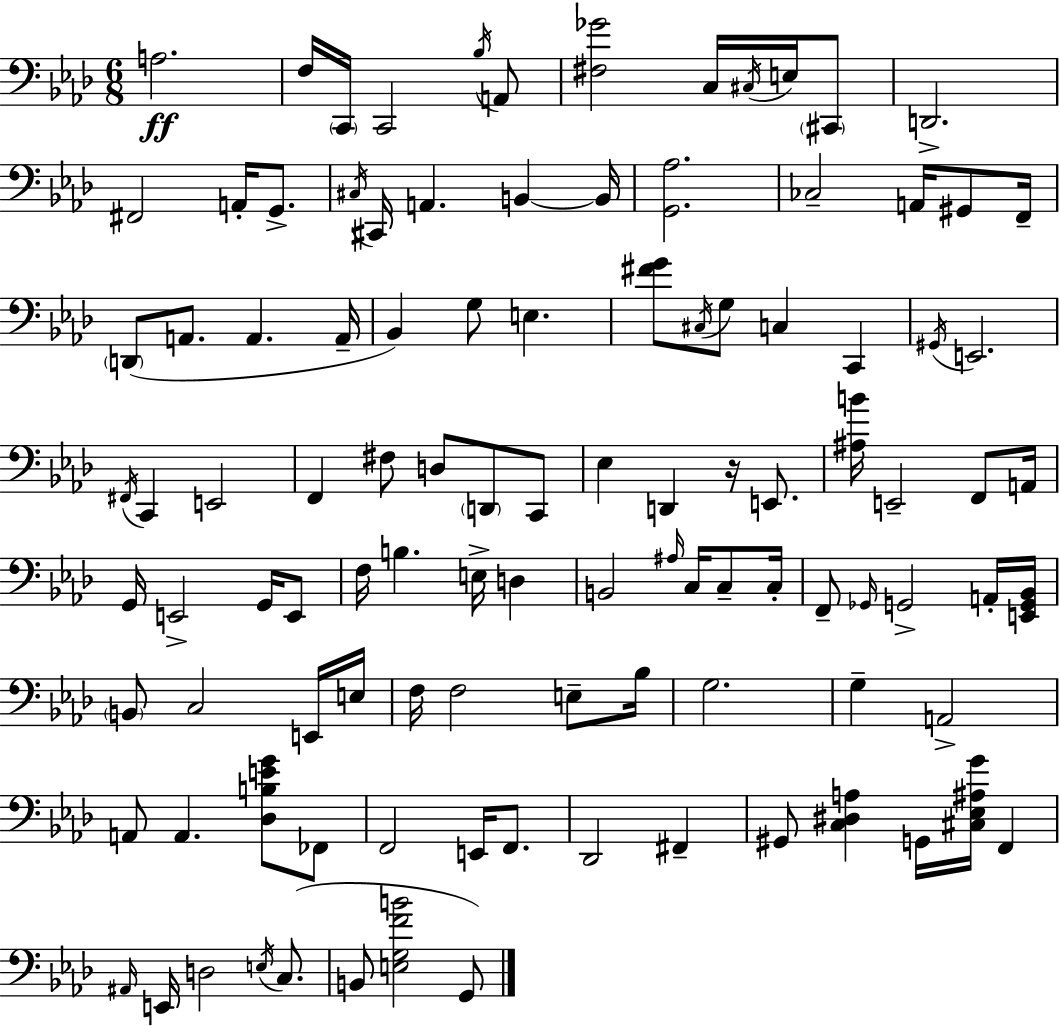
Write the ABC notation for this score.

X:1
T:
M:6/8
L:1/8
K:Ab clef=bass
!ff!=A,6 | F,/2 C,,/2 C,,4 {/B,/2} =A,, | [^F,_G]4 C,/2 {/^C,/2} =E,/2 ^C,, | !accent!=D,,6 |
^F,,4 .=A,,/2 !accent!G,,3/2 | {/^C,/2} ^C,,/2 =A,,3 =B,,2- =B,,/2 | [G,,A,]6 | !tenuto!_C,4 =A,,/2 ^G,, !tenuto!F,,/2 |
(=D,, =A,,3/2 =A,,3 !tenuto!=A,,/2 | B,,2) G, =E,3 | [^FG] {/^C,/2} G, =C,2 =C,,2 | {/^G,,/2} =E,,6 |
{/^F,,/2} C,,2 =E,,4 | F,,2 ^F, =D, =D,, C,, | E,2 =D,,2 z/2 =E,,3/2 | [^A,=B]/2 !tenuto!=E,,4 F,, =A,,/2 |
G,,/2 !accent!=E,,4 G,,/2 =E,, | F,/2 =B,3 !accent!=E,/2 =D,2 | =B,,4 {^A,/2} C,/2 !tenuto!C, .C,/2 | !tenuto!F,, {_G,,/2} !accent!=G,,4 .=A,,/2 [=E,,=G,,B,,]/2 |
=B,, C,4 =E,,/2 =E,/2 | F,/2 F,4 !tenuto!=E, B,/2 | G,6 | !tenuto!G,2 !accent!=A,,4 |
=A,, =A,,3 [D,=B,=EG] _F,, | F,,4 =E,,/2 F,,3/2 | D,,4 !tenuto!^F,,2 | ^G,, [C,^D,=A,]2 =G,,/2 [^C,E,^A,=G]/2 F,,2 |
{^A,,/2} =E,,/2 =D,4 {/=E,/2} (C,3/2 | =B,, [=E,G,F=B]4 G,,) |]